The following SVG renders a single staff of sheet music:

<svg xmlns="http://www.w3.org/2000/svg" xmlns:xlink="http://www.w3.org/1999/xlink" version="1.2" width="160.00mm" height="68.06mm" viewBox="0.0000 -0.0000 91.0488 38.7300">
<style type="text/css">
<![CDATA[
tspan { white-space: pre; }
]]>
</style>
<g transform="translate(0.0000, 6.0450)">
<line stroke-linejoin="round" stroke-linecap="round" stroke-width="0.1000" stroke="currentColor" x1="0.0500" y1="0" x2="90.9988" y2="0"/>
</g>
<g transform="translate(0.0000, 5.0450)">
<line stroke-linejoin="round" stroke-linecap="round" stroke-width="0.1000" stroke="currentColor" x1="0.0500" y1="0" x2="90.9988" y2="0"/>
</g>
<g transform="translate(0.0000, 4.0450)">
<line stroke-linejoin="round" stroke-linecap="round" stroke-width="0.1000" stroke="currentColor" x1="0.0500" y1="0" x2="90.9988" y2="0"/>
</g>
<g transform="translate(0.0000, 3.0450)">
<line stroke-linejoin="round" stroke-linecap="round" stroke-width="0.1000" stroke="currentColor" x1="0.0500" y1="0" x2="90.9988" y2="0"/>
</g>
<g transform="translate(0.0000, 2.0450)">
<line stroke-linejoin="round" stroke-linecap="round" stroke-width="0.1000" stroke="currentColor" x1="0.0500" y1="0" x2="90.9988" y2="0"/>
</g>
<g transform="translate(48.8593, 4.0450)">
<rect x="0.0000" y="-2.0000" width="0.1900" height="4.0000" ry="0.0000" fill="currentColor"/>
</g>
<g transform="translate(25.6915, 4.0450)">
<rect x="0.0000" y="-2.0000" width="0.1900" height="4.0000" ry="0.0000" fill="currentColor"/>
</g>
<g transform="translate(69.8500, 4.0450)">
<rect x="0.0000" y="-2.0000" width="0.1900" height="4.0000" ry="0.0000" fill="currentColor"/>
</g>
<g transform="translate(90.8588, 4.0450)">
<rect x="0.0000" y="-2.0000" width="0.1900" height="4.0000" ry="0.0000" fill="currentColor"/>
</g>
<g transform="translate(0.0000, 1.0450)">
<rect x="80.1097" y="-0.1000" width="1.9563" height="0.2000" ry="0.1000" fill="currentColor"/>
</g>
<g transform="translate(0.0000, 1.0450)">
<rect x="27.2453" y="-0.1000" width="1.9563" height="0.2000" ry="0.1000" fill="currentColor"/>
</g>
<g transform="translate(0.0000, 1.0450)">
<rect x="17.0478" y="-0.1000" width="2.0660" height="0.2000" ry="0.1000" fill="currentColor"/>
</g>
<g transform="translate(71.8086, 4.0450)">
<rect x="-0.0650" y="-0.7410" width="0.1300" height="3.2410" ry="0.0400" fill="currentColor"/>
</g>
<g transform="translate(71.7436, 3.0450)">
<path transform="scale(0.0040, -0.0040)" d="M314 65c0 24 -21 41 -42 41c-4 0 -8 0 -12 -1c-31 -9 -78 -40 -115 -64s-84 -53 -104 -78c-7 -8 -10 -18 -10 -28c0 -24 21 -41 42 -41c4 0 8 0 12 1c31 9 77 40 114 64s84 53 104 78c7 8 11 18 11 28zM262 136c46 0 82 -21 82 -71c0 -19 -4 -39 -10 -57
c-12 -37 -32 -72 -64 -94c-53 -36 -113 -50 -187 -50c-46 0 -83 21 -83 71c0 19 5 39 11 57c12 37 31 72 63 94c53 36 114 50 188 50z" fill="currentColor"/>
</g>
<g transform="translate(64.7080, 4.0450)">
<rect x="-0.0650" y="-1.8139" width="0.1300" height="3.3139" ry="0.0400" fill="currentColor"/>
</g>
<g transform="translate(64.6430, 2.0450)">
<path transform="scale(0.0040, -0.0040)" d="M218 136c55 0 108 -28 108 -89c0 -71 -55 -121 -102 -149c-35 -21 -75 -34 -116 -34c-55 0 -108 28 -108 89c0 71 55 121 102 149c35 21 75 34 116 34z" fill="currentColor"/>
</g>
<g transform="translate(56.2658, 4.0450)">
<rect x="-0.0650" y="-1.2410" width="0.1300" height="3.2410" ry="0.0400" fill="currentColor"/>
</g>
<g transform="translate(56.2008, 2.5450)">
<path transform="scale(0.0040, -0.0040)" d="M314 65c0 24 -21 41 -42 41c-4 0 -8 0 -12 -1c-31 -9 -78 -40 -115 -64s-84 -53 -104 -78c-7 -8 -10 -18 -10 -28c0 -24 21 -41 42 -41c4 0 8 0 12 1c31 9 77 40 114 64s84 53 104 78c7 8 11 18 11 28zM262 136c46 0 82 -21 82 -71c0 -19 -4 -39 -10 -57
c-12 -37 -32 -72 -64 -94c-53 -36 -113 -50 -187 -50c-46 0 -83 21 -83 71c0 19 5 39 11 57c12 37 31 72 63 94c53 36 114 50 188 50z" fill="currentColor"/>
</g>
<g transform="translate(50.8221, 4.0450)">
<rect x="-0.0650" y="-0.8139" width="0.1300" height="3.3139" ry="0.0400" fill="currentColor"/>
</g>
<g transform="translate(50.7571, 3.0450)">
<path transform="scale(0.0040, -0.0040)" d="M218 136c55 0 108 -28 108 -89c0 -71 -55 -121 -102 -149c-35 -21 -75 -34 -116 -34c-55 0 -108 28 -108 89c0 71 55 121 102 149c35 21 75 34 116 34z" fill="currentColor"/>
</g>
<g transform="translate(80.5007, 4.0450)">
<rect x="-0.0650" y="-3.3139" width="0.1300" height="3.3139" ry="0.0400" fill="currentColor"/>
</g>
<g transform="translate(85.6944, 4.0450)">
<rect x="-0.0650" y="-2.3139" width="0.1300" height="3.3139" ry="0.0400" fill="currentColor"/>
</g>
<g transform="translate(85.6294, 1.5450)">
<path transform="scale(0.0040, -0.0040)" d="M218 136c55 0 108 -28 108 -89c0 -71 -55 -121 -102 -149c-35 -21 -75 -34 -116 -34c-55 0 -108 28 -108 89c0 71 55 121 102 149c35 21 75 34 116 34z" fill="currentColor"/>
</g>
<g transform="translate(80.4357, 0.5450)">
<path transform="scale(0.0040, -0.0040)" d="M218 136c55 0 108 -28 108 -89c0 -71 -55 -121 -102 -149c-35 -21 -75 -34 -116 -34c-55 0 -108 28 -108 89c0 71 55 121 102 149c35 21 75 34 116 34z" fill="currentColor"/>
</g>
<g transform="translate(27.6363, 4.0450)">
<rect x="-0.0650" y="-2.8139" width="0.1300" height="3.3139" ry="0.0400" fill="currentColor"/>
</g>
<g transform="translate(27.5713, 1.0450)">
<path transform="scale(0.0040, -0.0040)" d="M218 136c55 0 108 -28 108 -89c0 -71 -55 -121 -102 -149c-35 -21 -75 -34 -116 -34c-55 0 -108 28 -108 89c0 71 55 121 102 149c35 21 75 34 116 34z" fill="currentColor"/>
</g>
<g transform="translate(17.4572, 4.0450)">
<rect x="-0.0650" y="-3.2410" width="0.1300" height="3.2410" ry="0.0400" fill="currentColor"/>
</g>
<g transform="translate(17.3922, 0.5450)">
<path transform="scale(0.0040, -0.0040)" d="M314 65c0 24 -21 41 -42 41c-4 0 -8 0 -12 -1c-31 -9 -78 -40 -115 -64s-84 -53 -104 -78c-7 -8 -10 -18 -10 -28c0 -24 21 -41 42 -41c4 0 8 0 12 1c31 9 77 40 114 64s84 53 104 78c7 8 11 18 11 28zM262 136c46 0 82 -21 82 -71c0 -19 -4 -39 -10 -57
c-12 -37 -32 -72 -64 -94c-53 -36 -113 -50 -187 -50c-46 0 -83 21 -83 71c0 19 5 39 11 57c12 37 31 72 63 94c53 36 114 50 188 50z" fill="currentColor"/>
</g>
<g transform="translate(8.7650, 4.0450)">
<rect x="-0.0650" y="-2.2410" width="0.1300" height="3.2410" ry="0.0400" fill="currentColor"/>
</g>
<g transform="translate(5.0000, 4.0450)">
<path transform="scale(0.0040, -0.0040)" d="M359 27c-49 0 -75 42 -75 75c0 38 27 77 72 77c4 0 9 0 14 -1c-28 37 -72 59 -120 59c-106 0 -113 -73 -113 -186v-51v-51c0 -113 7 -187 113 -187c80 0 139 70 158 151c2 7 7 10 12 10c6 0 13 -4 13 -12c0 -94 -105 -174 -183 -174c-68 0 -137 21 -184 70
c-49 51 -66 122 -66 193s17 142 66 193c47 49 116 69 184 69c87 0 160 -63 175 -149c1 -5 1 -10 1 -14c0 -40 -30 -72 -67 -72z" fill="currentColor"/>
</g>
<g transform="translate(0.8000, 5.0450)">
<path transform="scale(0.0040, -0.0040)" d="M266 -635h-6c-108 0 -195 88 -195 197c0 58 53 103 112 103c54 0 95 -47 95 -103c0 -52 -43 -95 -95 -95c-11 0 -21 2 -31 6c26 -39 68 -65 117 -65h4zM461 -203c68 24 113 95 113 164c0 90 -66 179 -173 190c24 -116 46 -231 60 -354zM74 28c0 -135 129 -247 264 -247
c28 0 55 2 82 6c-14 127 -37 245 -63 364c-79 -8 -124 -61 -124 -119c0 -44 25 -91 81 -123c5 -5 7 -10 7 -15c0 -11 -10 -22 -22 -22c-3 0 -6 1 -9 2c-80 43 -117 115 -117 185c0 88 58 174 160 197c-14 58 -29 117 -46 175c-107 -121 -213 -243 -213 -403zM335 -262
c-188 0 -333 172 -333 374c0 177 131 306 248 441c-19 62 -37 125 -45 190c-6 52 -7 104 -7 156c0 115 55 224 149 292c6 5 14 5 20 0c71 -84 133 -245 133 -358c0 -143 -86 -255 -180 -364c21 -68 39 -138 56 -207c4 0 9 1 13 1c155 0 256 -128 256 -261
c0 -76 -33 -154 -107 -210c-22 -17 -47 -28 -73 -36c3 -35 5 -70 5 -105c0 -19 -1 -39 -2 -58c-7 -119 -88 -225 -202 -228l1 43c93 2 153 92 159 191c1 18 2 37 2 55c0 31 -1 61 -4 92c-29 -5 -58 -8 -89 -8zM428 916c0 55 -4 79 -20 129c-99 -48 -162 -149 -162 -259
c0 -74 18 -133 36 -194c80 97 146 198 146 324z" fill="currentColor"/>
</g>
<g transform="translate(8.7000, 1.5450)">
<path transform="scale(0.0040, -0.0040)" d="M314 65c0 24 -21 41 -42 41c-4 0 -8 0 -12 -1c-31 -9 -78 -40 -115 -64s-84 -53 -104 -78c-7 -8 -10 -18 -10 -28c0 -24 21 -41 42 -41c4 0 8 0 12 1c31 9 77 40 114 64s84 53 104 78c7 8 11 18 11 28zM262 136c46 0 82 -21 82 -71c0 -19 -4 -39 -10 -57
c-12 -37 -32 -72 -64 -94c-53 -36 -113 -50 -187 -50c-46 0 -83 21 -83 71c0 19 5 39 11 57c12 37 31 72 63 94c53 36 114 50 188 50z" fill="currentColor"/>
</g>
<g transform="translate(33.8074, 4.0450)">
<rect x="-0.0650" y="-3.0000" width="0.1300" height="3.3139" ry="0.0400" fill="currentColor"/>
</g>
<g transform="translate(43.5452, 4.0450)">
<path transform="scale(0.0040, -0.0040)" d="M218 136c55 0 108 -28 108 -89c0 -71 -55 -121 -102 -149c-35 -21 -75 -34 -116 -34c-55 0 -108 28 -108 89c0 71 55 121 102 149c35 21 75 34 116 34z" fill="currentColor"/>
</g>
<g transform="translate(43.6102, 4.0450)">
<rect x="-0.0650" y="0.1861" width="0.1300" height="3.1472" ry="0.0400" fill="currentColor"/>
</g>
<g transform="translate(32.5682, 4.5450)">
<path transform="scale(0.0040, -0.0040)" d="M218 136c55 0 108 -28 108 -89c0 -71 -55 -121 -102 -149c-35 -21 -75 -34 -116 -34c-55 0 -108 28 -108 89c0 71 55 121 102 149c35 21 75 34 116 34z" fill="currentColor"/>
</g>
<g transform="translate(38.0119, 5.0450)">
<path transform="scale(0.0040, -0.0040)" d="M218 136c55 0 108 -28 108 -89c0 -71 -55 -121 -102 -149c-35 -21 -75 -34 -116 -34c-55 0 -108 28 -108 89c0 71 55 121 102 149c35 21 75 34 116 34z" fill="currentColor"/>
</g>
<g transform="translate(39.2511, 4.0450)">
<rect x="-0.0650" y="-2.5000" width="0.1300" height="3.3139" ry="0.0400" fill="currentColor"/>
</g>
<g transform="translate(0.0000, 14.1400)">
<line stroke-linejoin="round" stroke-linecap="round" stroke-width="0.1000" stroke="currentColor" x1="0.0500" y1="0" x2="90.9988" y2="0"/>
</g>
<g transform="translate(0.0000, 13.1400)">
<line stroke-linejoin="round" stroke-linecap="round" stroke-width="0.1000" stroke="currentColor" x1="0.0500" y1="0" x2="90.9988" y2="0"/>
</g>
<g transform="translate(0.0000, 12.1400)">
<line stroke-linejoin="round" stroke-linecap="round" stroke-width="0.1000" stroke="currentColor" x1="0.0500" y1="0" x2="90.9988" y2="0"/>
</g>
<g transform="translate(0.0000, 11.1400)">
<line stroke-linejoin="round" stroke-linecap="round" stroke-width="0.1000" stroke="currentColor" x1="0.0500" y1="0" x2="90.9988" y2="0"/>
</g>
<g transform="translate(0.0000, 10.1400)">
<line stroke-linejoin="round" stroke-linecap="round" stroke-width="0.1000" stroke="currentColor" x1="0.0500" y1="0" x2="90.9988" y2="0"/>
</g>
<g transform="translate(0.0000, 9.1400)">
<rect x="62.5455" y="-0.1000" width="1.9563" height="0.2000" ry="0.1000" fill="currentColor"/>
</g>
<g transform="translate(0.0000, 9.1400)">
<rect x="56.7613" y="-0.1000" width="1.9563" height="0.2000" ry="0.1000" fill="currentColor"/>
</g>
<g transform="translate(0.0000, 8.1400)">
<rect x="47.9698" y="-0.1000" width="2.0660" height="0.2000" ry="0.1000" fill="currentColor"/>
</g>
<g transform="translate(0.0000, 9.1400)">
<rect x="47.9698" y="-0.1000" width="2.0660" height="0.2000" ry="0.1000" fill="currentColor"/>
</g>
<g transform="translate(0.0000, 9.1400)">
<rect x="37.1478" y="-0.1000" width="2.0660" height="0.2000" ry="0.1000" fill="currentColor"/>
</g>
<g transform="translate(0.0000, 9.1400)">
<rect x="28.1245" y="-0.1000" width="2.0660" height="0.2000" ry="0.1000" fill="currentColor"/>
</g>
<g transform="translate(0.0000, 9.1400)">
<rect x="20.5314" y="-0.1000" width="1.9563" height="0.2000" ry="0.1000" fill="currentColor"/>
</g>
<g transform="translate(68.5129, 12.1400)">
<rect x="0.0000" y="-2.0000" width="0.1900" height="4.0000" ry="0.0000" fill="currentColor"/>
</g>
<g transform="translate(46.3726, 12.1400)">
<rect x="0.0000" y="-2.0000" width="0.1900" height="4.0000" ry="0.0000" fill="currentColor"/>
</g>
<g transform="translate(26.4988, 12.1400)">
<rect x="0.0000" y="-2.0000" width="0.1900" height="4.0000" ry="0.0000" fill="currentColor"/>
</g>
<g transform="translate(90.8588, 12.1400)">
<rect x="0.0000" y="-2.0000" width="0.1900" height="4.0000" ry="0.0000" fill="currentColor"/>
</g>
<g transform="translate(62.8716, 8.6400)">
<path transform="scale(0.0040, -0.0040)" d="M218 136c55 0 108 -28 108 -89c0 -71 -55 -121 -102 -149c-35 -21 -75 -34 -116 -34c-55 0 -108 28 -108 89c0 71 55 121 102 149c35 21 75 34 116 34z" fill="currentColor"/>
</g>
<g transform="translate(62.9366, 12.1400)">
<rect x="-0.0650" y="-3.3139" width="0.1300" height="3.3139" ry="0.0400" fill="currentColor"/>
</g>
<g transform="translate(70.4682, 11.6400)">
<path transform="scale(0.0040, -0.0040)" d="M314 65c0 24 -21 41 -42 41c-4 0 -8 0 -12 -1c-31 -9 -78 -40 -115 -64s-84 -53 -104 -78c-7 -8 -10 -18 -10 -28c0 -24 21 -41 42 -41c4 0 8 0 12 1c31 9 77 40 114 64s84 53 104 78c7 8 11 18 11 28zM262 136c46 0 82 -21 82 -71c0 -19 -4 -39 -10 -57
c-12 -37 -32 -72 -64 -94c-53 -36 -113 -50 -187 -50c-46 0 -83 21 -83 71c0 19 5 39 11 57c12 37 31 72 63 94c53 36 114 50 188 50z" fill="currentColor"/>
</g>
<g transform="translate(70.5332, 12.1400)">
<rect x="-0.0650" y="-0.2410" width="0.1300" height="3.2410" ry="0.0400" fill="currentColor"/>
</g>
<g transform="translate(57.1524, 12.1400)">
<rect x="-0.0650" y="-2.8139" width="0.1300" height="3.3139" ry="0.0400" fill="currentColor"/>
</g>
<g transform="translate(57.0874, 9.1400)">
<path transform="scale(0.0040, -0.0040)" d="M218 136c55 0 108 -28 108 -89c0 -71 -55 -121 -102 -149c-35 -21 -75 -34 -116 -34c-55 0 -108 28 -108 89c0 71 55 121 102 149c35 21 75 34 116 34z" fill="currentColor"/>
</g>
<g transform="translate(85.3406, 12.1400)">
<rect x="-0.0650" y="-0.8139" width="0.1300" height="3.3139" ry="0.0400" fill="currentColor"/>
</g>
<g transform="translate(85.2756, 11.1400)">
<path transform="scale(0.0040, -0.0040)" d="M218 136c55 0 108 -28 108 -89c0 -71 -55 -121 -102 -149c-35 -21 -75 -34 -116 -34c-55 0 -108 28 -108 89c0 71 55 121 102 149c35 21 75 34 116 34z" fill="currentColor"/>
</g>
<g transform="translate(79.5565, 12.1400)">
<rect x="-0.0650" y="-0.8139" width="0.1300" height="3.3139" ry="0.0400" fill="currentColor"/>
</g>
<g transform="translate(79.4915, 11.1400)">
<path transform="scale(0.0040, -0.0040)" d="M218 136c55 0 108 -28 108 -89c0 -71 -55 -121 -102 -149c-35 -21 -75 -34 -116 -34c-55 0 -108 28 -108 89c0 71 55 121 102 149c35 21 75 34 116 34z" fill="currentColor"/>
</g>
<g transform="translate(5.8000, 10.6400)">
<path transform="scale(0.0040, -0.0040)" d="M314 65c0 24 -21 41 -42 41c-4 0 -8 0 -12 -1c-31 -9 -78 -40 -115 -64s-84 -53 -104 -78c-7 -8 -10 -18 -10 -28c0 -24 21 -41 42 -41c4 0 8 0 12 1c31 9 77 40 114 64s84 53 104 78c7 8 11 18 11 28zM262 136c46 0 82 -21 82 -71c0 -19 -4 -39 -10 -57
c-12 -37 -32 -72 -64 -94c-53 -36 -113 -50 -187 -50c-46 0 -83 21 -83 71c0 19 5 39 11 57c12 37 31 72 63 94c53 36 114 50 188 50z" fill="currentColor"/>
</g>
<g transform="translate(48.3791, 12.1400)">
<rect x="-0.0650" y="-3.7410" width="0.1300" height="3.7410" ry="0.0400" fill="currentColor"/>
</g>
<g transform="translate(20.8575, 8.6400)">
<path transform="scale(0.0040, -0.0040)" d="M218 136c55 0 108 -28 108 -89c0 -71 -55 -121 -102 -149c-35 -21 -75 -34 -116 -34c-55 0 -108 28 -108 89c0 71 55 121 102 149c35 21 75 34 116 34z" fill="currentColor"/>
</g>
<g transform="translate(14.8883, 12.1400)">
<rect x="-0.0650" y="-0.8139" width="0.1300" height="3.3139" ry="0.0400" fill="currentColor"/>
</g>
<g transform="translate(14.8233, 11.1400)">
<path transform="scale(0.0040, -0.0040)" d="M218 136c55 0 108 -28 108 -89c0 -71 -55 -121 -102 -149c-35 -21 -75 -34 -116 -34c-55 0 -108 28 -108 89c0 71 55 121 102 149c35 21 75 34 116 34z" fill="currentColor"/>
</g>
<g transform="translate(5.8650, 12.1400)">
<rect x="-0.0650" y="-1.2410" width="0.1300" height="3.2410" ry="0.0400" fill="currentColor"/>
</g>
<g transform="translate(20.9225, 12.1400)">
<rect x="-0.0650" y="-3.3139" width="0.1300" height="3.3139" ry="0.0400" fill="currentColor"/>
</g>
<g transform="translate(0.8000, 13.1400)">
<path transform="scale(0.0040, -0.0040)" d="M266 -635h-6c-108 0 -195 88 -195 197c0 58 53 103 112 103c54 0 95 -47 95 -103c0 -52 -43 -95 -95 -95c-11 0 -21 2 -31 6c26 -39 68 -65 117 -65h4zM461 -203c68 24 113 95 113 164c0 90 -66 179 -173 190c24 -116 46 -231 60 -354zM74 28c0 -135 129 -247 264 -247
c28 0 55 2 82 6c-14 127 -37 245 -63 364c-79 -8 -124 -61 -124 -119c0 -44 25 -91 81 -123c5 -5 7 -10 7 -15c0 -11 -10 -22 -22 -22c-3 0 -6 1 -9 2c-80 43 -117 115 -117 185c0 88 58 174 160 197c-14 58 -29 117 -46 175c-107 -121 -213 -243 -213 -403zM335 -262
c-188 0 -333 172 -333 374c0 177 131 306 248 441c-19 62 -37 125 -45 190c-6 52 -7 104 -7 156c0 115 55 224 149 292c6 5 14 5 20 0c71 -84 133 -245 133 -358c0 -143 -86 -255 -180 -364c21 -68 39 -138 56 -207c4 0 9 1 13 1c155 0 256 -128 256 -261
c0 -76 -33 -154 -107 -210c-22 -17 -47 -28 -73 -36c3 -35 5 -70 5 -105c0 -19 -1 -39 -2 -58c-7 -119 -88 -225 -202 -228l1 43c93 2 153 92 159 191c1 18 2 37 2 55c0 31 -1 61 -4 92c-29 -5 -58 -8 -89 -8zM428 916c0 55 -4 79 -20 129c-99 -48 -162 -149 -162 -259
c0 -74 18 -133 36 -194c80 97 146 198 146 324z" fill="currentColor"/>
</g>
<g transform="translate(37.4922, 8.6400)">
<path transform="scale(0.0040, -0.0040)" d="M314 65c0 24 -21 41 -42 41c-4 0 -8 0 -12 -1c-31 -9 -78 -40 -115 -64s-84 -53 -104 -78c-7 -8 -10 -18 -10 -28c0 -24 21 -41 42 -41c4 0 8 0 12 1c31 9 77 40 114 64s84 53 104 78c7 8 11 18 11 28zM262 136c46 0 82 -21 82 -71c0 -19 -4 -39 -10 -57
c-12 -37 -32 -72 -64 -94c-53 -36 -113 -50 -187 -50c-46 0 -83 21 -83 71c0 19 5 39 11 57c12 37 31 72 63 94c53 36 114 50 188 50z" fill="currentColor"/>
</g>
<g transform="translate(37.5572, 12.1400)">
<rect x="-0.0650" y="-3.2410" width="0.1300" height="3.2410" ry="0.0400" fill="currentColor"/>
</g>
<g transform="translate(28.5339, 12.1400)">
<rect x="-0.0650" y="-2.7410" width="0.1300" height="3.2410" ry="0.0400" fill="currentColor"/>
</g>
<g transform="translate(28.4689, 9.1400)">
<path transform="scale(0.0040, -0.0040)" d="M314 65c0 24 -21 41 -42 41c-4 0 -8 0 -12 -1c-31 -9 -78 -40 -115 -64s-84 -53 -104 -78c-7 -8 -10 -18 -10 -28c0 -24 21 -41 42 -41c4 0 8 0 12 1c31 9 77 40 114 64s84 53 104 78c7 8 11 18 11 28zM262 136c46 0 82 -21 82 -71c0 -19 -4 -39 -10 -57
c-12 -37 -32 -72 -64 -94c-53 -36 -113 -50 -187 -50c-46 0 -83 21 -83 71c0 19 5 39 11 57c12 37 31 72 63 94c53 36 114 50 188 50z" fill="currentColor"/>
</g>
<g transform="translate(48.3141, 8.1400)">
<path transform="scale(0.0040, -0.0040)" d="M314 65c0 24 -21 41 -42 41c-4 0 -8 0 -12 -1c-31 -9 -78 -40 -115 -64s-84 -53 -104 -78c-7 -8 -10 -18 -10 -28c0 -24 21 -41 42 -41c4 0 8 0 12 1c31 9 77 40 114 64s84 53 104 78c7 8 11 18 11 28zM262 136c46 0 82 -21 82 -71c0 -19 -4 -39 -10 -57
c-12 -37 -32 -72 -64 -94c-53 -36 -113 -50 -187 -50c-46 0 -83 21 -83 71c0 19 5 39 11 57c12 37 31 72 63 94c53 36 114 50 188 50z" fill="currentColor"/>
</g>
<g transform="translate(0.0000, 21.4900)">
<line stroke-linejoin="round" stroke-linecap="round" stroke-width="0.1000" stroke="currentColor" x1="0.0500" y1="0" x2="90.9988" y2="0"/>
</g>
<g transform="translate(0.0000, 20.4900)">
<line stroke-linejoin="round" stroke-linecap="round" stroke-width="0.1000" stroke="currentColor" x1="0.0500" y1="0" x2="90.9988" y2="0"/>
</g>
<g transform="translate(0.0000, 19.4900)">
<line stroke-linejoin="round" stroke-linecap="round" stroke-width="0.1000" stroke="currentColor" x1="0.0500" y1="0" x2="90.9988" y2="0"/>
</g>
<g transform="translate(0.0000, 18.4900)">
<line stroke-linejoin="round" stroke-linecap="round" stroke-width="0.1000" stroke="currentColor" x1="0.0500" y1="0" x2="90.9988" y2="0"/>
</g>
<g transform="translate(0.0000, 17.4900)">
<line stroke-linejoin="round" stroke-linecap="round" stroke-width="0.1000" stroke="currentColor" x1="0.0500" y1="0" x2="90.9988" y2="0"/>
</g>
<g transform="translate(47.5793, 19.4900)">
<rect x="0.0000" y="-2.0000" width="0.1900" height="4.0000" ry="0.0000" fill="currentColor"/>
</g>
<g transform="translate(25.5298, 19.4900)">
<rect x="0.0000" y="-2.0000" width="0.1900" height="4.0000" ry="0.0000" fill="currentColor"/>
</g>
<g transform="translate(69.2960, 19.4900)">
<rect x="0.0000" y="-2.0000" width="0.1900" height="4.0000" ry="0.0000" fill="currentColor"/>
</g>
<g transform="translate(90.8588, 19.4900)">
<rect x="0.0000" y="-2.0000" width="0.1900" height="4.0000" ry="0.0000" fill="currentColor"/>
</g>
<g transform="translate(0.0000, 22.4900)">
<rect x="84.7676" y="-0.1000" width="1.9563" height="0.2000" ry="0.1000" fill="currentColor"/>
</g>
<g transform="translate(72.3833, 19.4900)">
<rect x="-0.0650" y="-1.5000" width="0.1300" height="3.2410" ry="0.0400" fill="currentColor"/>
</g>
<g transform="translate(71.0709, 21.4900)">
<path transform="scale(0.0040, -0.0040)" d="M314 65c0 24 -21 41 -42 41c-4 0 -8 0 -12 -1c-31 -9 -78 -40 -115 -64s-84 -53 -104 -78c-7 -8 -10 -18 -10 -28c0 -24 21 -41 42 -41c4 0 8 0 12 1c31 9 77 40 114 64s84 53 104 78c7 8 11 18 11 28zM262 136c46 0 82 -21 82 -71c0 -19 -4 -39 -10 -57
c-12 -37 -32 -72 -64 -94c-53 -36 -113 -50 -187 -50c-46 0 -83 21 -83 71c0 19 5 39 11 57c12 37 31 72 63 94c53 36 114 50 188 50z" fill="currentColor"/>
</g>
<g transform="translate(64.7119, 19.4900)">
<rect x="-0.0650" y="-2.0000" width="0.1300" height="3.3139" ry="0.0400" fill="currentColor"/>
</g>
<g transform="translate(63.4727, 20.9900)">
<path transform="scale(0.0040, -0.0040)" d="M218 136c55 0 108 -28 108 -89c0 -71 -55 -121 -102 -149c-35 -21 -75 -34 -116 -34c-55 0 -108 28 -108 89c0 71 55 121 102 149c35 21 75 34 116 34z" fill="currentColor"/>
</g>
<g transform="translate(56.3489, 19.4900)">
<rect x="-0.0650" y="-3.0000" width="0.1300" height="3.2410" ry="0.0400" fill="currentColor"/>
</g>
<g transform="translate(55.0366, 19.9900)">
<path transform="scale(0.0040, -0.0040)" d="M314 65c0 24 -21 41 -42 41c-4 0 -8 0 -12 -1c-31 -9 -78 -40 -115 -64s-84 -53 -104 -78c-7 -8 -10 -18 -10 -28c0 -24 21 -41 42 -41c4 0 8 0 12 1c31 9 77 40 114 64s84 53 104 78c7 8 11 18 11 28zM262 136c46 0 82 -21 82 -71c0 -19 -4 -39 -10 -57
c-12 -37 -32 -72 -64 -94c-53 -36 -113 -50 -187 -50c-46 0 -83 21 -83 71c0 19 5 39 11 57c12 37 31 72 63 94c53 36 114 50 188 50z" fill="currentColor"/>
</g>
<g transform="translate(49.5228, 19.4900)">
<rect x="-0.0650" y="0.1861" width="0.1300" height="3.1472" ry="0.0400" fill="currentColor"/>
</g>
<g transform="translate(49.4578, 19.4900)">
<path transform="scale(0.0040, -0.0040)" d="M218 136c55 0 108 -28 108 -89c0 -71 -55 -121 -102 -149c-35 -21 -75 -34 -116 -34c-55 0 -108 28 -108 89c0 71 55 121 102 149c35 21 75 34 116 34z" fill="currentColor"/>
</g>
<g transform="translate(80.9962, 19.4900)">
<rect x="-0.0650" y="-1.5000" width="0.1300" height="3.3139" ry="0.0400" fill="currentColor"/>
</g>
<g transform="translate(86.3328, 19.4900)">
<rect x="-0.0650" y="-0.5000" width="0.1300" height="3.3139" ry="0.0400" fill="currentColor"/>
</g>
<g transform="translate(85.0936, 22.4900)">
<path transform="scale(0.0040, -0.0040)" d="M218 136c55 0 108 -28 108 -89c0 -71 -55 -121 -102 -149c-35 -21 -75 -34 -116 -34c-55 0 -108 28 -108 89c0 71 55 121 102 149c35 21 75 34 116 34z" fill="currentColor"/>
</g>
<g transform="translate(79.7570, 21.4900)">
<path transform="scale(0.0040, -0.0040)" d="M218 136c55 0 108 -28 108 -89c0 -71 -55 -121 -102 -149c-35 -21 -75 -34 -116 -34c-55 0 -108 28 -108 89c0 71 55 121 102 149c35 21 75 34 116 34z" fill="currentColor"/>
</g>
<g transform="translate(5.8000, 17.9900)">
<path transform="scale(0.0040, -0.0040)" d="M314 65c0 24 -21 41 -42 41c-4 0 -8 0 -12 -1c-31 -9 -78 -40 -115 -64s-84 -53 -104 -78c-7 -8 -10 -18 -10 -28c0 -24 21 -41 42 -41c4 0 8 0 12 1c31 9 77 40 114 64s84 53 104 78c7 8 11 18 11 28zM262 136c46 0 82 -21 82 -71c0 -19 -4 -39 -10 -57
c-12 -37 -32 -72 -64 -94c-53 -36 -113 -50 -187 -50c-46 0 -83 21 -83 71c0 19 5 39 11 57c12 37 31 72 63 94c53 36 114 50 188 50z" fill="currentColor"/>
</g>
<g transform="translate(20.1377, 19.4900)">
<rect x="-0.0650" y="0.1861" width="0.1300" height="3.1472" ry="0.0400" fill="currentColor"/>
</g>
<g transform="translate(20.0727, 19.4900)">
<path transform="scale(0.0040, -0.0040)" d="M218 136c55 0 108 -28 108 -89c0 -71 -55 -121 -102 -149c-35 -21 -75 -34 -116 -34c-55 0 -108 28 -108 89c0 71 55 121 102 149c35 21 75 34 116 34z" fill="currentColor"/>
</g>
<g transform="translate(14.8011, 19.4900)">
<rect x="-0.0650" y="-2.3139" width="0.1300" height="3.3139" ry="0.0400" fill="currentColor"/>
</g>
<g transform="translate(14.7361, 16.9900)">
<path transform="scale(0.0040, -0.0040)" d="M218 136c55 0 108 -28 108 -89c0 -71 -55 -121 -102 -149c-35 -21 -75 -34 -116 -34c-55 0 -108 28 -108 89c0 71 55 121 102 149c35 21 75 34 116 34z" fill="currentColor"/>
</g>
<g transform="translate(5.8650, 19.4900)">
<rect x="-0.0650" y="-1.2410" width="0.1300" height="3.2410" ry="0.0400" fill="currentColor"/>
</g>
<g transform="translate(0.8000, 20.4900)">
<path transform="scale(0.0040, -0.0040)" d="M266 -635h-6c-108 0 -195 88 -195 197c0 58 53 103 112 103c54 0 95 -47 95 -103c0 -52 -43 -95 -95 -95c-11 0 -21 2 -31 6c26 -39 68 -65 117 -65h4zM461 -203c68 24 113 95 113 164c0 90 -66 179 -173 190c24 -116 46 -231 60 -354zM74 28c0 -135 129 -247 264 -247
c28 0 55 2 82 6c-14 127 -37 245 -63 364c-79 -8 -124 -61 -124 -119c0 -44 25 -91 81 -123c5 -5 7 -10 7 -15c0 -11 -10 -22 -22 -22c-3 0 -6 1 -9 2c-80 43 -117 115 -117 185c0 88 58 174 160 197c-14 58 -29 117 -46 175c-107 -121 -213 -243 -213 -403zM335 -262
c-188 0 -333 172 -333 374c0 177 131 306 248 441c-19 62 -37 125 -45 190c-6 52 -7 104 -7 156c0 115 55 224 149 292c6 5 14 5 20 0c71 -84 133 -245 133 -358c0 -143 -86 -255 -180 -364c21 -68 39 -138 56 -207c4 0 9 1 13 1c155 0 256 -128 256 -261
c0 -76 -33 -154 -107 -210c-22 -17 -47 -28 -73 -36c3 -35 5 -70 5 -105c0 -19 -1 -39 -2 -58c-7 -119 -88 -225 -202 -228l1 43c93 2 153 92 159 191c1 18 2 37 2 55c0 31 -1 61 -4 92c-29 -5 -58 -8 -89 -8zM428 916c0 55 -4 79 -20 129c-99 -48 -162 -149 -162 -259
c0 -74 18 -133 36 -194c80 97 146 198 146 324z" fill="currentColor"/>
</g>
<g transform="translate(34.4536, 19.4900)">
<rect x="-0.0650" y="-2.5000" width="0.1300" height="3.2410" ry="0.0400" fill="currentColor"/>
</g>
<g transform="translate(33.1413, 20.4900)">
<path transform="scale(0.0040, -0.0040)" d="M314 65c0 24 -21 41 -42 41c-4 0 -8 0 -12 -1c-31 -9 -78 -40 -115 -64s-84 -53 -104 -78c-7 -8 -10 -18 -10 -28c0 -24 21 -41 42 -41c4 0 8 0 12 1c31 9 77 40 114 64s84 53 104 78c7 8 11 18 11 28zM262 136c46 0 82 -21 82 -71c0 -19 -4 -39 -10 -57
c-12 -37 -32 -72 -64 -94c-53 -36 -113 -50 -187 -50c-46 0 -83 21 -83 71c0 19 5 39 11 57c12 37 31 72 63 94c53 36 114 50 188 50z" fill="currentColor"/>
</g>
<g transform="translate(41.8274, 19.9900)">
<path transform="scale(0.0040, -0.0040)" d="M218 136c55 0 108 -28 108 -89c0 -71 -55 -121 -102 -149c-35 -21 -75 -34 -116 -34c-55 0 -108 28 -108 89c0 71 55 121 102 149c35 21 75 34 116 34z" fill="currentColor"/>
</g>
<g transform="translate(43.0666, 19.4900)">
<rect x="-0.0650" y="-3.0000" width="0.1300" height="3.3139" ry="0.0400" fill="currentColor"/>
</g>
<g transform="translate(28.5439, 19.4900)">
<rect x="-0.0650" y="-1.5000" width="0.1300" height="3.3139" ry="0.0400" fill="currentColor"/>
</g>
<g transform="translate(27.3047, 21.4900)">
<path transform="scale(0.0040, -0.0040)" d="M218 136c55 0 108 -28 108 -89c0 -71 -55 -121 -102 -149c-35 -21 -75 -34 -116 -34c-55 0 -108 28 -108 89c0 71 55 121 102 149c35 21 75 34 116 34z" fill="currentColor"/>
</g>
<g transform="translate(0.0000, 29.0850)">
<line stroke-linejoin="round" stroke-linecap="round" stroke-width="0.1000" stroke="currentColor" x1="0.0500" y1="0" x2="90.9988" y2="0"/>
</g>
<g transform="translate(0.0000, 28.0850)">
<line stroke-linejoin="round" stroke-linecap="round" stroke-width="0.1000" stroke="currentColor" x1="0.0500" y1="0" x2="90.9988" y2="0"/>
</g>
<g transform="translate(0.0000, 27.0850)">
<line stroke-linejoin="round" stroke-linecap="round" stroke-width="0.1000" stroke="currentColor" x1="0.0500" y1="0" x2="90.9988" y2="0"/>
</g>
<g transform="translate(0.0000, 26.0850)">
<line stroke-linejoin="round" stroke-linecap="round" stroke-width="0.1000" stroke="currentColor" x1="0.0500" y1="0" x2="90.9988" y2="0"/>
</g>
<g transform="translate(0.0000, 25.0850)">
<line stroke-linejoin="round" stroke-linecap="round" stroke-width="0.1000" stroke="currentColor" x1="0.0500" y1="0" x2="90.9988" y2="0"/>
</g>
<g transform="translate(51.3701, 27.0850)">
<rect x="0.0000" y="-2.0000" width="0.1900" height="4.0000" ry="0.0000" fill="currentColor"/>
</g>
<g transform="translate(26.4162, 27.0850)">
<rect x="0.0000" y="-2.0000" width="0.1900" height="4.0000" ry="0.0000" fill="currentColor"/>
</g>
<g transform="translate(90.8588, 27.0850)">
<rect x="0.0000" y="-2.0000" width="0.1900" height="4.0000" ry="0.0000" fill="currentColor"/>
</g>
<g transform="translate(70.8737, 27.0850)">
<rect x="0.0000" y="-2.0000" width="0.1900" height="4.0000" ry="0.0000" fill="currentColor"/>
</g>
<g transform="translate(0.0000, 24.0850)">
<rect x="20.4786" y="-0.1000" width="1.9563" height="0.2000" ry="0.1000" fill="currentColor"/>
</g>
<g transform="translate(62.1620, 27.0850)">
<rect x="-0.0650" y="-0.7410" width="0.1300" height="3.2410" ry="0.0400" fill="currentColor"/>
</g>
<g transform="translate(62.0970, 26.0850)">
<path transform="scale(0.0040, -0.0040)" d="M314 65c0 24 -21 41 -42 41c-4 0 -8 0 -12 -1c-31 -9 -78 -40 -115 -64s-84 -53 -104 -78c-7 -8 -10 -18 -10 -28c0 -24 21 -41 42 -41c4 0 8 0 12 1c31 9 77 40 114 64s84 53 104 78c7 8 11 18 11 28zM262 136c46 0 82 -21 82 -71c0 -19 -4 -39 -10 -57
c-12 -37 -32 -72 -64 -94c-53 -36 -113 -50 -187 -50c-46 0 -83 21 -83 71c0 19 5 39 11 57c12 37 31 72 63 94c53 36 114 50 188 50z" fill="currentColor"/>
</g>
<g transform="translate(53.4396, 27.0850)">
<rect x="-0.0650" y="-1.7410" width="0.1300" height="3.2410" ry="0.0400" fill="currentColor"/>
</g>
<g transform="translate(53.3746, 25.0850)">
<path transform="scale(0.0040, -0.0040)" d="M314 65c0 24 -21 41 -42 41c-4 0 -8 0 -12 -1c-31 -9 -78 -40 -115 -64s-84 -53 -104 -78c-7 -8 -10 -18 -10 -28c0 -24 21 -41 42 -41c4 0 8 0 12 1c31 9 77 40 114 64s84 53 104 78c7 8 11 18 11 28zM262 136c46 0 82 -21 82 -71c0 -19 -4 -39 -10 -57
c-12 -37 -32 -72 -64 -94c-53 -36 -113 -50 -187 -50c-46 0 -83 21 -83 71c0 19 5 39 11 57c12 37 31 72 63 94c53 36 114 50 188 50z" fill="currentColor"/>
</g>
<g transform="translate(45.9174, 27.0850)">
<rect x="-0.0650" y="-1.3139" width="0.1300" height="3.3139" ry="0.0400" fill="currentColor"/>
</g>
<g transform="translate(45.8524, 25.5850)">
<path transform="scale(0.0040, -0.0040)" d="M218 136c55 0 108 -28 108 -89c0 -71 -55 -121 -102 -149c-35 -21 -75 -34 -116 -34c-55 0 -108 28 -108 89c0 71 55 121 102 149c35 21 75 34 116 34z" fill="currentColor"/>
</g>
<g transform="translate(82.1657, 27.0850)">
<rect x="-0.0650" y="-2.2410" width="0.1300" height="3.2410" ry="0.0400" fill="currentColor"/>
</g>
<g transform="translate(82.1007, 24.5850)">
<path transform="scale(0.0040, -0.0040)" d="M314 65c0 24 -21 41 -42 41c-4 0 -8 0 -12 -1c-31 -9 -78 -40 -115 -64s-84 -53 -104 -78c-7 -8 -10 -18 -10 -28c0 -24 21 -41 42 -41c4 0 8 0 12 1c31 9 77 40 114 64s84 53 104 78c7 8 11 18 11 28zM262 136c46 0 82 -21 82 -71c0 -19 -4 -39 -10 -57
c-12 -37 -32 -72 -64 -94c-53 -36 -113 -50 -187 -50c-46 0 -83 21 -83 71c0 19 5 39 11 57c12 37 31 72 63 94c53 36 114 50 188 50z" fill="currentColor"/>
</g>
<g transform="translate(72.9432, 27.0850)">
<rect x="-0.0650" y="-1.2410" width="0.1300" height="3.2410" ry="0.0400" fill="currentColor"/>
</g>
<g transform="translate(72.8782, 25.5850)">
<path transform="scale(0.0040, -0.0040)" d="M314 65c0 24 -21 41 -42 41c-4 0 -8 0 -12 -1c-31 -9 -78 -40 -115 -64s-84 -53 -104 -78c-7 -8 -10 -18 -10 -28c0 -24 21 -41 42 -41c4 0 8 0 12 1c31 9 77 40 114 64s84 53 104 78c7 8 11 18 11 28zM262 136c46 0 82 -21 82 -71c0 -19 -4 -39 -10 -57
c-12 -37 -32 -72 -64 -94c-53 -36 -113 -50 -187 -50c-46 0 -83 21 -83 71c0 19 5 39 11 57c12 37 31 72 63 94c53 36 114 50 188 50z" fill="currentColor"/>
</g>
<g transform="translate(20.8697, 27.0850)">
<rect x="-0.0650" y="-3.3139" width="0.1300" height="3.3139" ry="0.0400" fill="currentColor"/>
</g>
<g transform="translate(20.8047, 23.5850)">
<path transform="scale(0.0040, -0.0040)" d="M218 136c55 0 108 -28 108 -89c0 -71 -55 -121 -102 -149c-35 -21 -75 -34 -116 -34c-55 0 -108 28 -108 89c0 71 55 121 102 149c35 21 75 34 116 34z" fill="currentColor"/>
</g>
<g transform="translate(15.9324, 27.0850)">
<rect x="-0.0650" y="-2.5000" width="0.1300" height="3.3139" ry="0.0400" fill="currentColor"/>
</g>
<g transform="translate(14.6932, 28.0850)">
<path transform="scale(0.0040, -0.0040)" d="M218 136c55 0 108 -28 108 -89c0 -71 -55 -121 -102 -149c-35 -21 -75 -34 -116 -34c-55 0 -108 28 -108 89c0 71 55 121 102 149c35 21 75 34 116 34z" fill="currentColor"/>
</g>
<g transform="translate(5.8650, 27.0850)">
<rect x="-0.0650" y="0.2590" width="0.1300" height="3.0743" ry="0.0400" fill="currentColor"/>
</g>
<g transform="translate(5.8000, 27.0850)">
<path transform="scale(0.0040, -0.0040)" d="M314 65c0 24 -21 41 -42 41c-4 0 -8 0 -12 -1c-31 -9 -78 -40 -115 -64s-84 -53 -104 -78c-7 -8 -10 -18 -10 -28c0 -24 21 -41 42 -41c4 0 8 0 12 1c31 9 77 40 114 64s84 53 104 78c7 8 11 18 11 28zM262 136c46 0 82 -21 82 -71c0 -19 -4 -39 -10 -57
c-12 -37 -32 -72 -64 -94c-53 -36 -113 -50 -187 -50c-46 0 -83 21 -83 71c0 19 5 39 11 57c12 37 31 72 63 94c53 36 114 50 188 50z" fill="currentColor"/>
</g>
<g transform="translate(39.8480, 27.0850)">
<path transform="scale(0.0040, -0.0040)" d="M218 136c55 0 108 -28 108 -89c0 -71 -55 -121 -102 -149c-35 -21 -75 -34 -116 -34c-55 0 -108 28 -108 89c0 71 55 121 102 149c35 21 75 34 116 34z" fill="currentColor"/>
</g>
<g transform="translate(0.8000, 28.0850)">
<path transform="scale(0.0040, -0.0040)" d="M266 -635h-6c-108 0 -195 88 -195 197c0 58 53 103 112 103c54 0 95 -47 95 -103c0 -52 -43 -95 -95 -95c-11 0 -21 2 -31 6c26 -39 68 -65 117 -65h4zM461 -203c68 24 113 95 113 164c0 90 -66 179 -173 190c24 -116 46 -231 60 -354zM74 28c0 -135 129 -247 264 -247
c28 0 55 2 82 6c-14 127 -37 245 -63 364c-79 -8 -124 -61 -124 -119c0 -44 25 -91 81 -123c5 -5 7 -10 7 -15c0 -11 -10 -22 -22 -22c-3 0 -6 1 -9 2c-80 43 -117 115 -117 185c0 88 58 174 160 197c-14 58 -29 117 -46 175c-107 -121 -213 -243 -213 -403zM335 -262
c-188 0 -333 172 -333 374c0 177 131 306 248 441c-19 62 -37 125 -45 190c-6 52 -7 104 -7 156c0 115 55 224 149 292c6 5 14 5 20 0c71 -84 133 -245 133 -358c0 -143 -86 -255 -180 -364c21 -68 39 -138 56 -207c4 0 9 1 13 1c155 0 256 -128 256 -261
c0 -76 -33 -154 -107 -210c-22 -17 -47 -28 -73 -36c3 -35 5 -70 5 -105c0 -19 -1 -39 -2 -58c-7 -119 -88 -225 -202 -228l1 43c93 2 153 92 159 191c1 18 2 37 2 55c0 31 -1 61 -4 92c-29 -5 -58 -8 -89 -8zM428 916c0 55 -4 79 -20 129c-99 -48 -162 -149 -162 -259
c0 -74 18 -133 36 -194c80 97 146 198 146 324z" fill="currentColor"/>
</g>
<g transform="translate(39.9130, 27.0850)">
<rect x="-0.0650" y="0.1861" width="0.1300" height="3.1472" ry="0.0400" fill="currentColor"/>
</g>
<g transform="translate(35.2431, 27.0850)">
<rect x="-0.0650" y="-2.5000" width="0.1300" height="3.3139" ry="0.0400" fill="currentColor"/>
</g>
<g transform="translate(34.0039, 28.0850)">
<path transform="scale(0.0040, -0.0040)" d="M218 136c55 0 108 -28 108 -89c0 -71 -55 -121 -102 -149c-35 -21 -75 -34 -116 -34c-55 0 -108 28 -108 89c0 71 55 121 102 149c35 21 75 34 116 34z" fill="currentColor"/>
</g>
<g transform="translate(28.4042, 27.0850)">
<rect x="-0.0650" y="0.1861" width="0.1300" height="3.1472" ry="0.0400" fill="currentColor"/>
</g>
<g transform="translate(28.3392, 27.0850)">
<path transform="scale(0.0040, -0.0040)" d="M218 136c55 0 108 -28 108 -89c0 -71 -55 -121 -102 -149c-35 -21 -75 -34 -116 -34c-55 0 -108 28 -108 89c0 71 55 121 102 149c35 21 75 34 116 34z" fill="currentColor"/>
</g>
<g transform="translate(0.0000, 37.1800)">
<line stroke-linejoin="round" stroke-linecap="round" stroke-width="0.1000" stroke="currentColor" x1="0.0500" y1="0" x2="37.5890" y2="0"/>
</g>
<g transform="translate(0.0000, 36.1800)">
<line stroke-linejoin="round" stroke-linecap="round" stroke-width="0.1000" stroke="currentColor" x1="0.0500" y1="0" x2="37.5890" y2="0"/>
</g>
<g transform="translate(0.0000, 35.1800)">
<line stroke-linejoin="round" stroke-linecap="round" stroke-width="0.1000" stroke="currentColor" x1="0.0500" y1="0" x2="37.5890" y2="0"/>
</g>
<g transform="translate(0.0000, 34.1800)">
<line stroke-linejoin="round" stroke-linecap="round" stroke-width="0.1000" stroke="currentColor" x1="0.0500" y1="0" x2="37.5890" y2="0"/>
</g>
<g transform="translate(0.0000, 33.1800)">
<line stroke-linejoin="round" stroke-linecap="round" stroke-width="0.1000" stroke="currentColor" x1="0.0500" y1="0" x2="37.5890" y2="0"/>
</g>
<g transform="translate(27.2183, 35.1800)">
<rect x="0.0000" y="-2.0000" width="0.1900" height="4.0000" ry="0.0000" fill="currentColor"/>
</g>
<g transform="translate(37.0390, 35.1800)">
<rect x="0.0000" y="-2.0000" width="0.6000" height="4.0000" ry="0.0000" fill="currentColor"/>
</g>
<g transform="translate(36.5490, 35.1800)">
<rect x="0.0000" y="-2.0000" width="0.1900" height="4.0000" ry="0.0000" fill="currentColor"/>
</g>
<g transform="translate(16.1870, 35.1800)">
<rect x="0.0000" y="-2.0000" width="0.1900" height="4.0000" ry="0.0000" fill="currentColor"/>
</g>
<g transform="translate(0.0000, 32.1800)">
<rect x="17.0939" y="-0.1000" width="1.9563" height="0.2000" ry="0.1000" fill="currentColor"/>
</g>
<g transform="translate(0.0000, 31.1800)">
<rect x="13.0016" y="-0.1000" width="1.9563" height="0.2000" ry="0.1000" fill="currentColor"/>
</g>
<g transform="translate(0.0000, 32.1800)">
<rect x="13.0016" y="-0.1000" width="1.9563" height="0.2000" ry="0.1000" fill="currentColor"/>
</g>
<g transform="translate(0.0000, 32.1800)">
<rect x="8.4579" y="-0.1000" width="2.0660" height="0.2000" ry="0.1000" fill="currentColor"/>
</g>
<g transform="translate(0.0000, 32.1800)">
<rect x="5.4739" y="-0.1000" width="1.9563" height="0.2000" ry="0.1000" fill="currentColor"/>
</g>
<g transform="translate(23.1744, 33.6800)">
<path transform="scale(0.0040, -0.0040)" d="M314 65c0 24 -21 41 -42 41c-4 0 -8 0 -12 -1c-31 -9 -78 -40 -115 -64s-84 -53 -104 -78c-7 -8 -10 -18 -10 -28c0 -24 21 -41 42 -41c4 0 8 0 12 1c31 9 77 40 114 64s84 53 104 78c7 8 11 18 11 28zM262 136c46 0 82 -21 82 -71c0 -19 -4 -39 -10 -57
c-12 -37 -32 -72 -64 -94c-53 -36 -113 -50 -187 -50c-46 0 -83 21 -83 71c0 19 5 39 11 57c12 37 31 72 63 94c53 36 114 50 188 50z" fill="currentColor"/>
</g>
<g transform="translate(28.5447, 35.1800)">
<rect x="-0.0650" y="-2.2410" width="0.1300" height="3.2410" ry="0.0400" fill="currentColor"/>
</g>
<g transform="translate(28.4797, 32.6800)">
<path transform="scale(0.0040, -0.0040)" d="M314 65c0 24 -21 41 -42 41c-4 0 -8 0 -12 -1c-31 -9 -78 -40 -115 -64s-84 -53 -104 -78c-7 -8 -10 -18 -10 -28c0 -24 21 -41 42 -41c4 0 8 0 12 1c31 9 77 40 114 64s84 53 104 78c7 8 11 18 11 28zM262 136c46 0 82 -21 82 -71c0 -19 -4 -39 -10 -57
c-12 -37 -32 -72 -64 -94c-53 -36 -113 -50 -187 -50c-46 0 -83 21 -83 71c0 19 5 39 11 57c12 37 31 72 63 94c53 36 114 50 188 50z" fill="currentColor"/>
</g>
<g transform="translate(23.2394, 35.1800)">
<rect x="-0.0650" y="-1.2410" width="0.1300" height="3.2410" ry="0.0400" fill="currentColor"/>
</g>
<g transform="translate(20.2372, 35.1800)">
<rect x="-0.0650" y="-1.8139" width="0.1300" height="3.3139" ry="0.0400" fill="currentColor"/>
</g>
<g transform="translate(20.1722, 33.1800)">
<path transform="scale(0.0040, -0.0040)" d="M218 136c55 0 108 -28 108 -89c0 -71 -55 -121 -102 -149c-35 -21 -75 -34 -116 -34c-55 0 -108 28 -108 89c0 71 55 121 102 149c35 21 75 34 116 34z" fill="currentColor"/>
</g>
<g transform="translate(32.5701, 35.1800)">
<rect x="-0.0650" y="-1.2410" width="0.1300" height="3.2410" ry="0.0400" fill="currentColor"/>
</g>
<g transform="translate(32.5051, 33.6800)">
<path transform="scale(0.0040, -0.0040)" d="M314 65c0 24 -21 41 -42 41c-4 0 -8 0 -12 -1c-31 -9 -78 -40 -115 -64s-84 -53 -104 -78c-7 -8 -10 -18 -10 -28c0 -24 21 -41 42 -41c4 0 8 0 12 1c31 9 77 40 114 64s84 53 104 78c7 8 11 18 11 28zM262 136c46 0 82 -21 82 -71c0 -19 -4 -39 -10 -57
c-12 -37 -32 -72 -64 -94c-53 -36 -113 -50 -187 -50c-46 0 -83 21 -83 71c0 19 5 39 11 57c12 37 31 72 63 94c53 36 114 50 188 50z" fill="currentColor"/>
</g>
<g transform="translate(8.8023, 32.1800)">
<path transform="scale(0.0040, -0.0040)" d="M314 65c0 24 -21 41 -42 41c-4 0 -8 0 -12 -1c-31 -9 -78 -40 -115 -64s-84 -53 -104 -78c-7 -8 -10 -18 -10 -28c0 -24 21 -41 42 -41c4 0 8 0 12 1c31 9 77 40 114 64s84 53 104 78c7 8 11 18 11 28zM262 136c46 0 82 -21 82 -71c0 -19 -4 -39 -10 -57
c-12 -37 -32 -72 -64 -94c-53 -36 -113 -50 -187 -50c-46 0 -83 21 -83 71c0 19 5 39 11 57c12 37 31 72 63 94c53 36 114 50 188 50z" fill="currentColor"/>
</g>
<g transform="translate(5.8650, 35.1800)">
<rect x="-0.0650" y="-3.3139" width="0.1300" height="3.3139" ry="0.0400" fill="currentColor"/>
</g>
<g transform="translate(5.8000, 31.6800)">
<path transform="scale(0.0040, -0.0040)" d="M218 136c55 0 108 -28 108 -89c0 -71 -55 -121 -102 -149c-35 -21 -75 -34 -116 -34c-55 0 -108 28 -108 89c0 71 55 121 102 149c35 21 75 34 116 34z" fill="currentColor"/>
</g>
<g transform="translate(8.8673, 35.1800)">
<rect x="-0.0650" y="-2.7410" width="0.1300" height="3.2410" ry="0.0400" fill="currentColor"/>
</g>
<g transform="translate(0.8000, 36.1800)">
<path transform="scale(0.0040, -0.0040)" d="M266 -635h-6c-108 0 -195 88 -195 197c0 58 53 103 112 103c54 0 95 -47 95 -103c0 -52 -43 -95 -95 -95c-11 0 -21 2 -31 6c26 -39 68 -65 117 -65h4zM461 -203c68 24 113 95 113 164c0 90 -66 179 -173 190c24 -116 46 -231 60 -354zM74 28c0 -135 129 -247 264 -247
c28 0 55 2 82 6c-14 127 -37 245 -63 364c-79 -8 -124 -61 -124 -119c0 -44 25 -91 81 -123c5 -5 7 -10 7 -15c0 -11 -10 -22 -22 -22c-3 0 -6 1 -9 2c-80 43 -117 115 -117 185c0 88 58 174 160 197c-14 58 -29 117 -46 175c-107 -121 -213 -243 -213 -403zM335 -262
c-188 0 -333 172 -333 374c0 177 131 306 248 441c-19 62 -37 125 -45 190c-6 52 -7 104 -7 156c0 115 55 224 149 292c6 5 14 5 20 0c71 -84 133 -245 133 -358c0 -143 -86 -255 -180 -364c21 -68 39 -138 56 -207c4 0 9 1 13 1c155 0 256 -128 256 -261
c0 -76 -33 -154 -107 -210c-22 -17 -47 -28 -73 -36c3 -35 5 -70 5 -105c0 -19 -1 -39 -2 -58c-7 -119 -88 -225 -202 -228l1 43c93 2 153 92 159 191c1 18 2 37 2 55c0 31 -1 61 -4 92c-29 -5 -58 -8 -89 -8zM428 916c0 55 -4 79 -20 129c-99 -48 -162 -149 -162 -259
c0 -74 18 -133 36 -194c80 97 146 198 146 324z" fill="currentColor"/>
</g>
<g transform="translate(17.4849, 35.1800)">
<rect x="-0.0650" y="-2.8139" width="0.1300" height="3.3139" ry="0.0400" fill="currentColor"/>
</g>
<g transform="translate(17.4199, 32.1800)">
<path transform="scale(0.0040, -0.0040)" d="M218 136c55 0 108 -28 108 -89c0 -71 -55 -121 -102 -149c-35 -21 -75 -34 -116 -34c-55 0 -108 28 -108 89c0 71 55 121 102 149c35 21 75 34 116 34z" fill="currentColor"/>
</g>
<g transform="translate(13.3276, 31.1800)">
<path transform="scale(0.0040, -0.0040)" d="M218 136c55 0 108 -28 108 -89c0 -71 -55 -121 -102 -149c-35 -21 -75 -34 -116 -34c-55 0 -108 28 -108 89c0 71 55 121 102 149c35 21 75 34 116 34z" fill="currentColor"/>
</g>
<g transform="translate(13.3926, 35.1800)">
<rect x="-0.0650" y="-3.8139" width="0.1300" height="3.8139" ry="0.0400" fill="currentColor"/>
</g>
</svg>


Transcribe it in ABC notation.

X:1
T:
M:C
L:1/8
K:C
g4 b4 | a2 A2 G2 B2 | d2 e4 f2 | d4 b2 g2 |
e4 d2 b2 | a4 b4 | c'4 a2 b2 | c4 d2 d2 |
e4 g2 B2 | E2 G4 A2 | B2 A4 F2 | E4 E2 C2 |
B4 G2 b2 | B2 G2 B2 e2 | f4 d4 | e4 g4 |
b2 a4 c'2 | a2 f2 e4 | g4 e4 |]